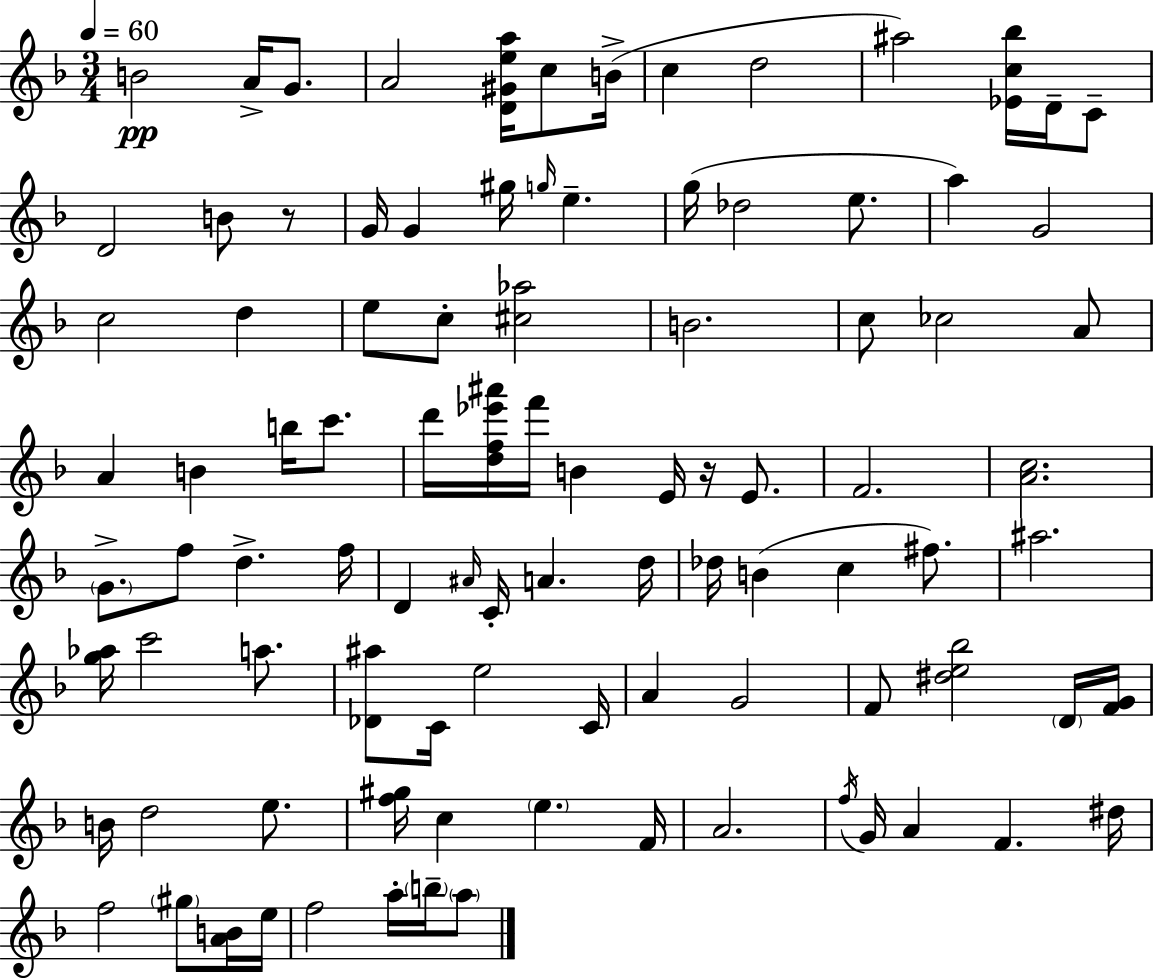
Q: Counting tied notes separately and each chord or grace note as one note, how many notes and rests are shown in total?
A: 96